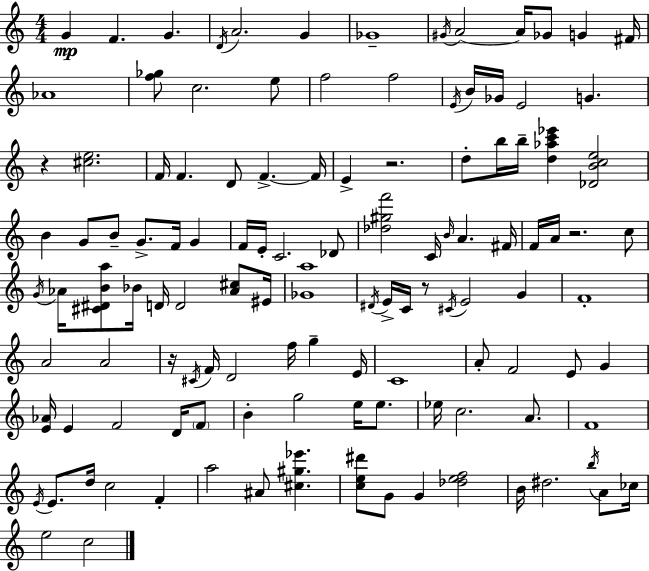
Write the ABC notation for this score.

X:1
T:
M:4/4
L:1/8
K:Am
!mp!G2 F3 G3 | {/D/2} A6 G2 | !tenuto!_G8 | {/^G/2} A4- A/2 _G =G2 ^F/2 |
_A8 | [f_g] c6 e | f4 f4 | {/E/2} B/2 _G/2 E4 =G3 |
z2 [^ce]6 | F/2 F3 D !accent!F3- F/2 | !accent!E2 z6 | .d b/2 !tenuto!b/2 [d_ac'_e']2 [_DBc=e]4 |
B2 G !tenuto!B !accent!G3/2 F/2 G2 | F/2 .E/2 C6 _D | [_d^gf']4 C/2 {B/2} A3 ^F/2 | F/2 A/2 z6 c |
{/G/2} _A/2 [^C^DB=a] _B/2 =D/2 =D4 [_A^c] ^E/2 | [_Ga]8 | {/^D/2} !accent!E/2 C/2 z {/^C/2} E4 G2 | .F8 |
A4 A4 | z/2 {/^C/2} F/2 D4 f/2 !tenuto!g2 E/2 | C8 | .A F4 E G2 |
[E_A]/2 E2 F4 D/2 F | .B2 g4 e/2 e3/2 | _e/2 c6 A3/2 | F8 |
{/E/2} E3/2 d/2 c4 .F2 | a4 ^A [^c^g_e']3 | [ce^d'] G G2 [_def]4 | B/2 ^d6 {/b/2} A _c/2 |
e4 c4 |]